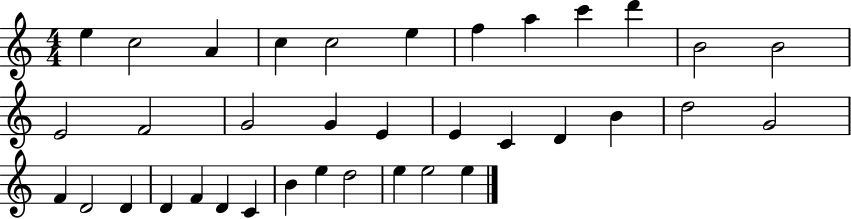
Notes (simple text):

E5/q C5/h A4/q C5/q C5/h E5/q F5/q A5/q C6/q D6/q B4/h B4/h E4/h F4/h G4/h G4/q E4/q E4/q C4/q D4/q B4/q D5/h G4/h F4/q D4/h D4/q D4/q F4/q D4/q C4/q B4/q E5/q D5/h E5/q E5/h E5/q